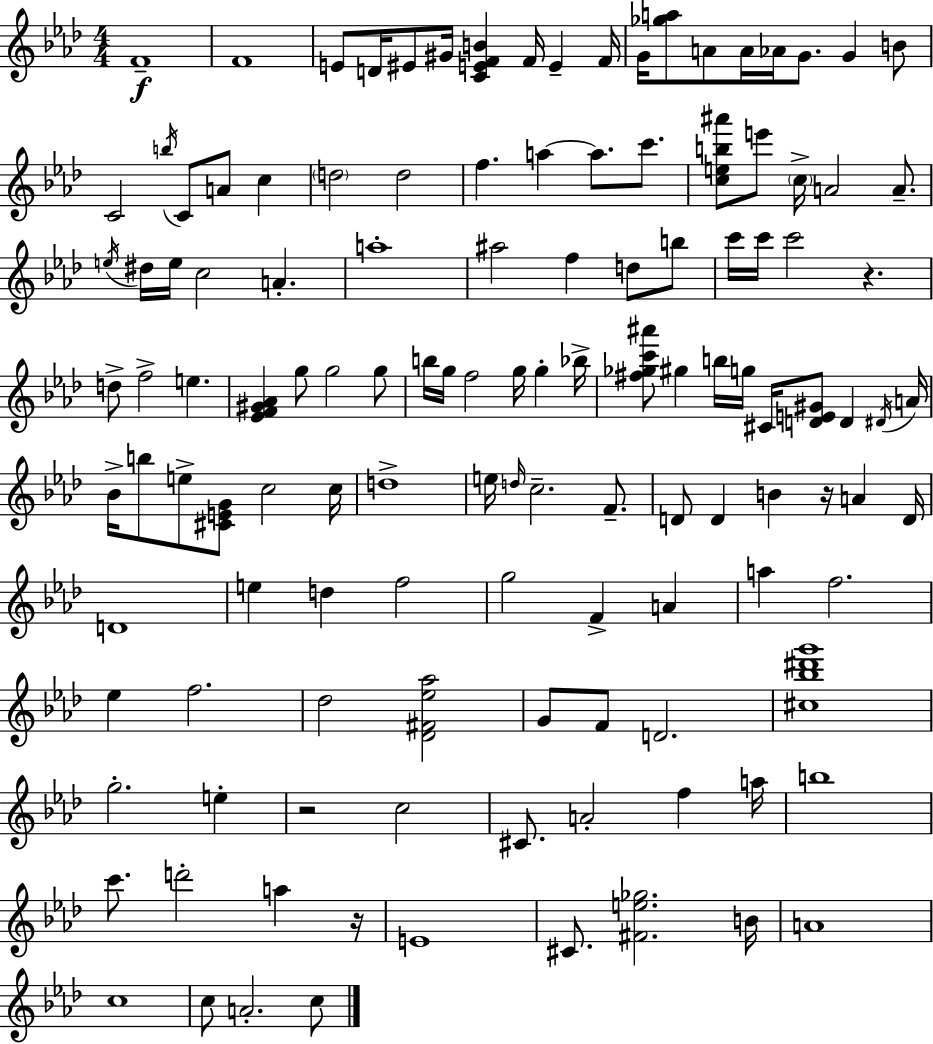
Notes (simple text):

F4/w F4/w E4/e D4/s E#4/e G#4/s [C4,E4,F4,B4]/q F4/s E4/q F4/s G4/s [Gb5,A5]/e A4/e A4/s Ab4/s G4/e. G4/q B4/e C4/h {B5/s} C4/e A4/e C5/q D5/h D5/h F5/q. A5/q A5/e. C6/e. [C5,E5,B5,A#6]/e E6/e C5/s A4/h A4/e. {E5/s} D#5/s E5/s C5/h A4/q. A5/w A#5/h F5/q D5/e B5/e C6/s C6/s C6/h R/q. D5/e F5/h E5/q. [Eb4,F4,G#4,Ab4]/q G5/e G5/h G5/e B5/s G5/s F5/h G5/s G5/q Bb5/s [F#5,Gb5,C6,A#6]/e G#5/q B5/s G5/s C#4/s [D4,E4,G#4]/e D4/q {D#4/s} A4/s Bb4/s B5/e E5/e [C#4,E4,G4]/e C5/h C5/s D5/w E5/s {D5/s} C5/h. F4/e. D4/e D4/q B4/q R/s A4/q D4/s D4/w E5/q D5/q F5/h G5/h F4/q A4/q A5/q F5/h. Eb5/q F5/h. Db5/h [Db4,F#4,Eb5,Ab5]/h G4/e F4/e D4/h. [C#5,Bb5,D#6,G6]/w G5/h. E5/q R/h C5/h C#4/e. A4/h F5/q A5/s B5/w C6/e. D6/h A5/q R/s E4/w C#4/e. [F#4,E5,Gb5]/h. B4/s A4/w C5/w C5/e A4/h. C5/e